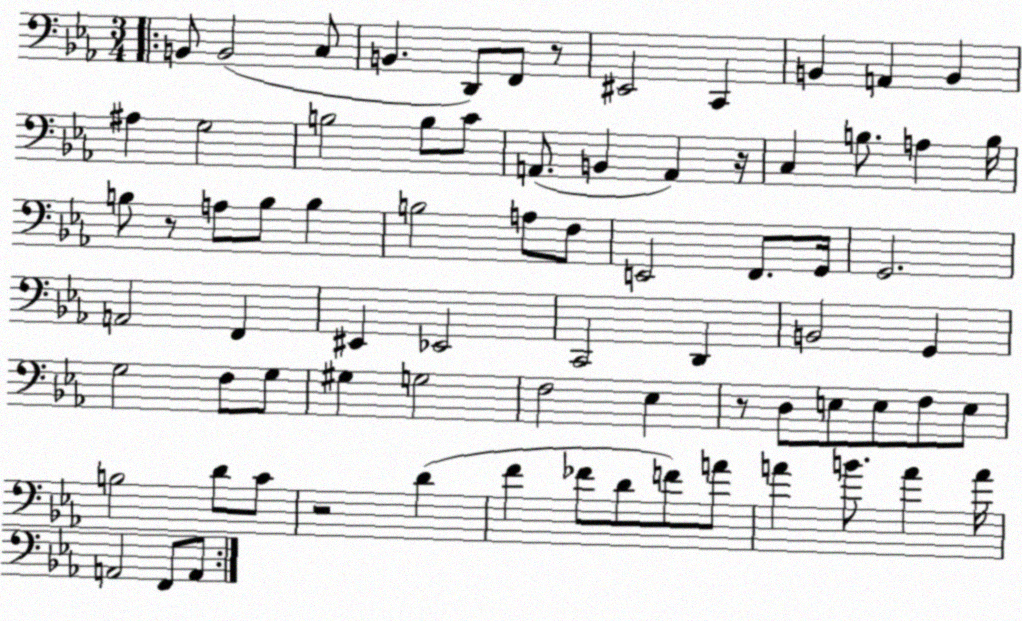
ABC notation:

X:1
T:
M:3/4
L:1/8
K:Eb clef=bass
|: =B,, (=B,,4 C, | =B,,3 D,,) F,, z | ^E,,4 C,,2 | =B,,2 =A,,2 =B,,2 |
^A,2 G,4 | =B,4 =B, C | (=A,,3/2 =B,,2 =A,,2) z/2 | C,2 =B,3/2 =A,2 =B,/2 |
=B, z =A, =B, =B,2 | =B,4 =A, F, | =E,,4 F,,3/2 G,,/2 | G,,6 |
=A,,4 F,,2 | ^E,,2 _E,,4 | C,,4 D,,2 | =B,,4 G,,2 |
G,4 F, G, | ^G,2 =G,4 | F,4 E,2 | z D, =E, =E, F, =E, |
=B,4 D C | z4 (D2 | F2 _F D =F) =A | =A2 =B3/2 =A2 =A/2 |
=A,,4 F,, =A,, :|